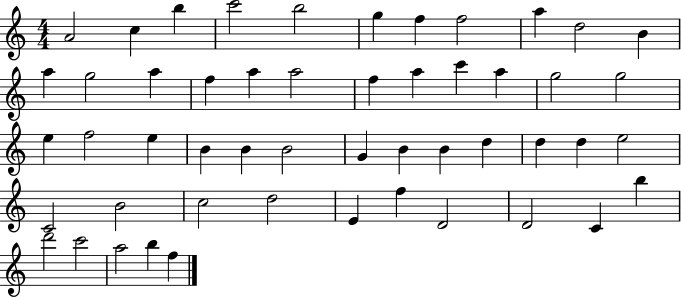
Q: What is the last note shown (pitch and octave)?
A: F5